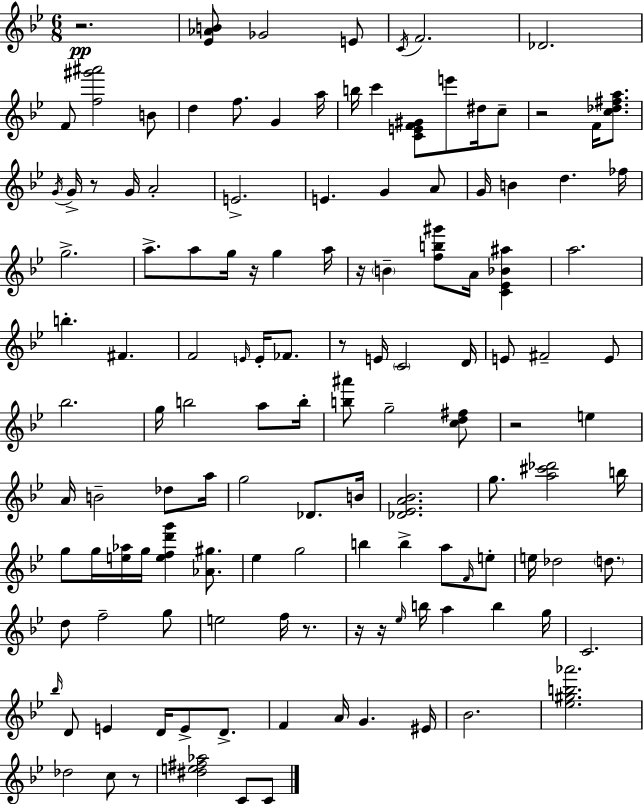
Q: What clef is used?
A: treble